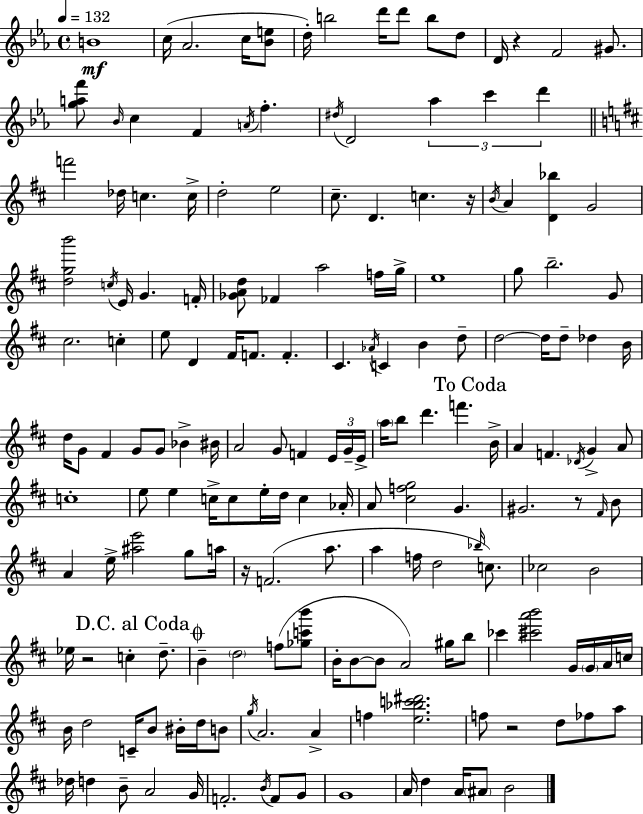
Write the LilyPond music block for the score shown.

{
  \clef treble
  \time 4/4
  \defaultTimeSignature
  \key c \minor
  \tempo 4 = 132
  b'1\mf | c''16( aes'2. c''16 <bes' e''>8 | d''16-.) b''2 d'''16 d'''8 b''8 d''8 | d'16 r4 f'2 gis'8. | \break <g'' a'' f'''>8 \grace { bes'16 } c''4 f'4 \acciaccatura { a'16 } f''4.-. | \acciaccatura { dis''16 } d'2 \tuplet 3/2 { aes''4 c'''4 d'''4 } | \bar "||" \break \key d \major f'''2 des''16 c''4. c''16-> | d''2-. e''2 | cis''8.-- d'4. c''4. r16 | \acciaccatura { b'16 } a'4 <d' bes''>4 g'2 | \break <d'' g'' b'''>2 \acciaccatura { c''16 } e'16 g'4. f'16-. | <ges' a' d''>8 fes'4 a''2 f''16 g''16-> | e''1 | g''8 b''2.-- g'8 | \break cis''2. c''4-. | e''8 d'4 fis'16 f'8. f'4.-. | cis'4. \acciaccatura { aes'16 } c'4 b'4 d''8-- | d''2~ d''16 d''8-- des''4 b'16 | \break d''16 g'8 fis'4 g'8 g'8 bes'4-> bis'16 | a'2 g'8 f'4 \tuplet 3/2 { e'16 g'16-- e'16-> } | \parenthesize a''16 b''8 d'''4. f'''4. b'16-> | \once \override Score.RehearsalMark.break-visibility = #begin-of-line-invisible \once \override Score.RehearsalMark.self-alignment-X = #RIGHT \mark "To Coda" a'4 f'4. \acciaccatura { des'16 } g'4-> a'8 | \break c''1-. | e''8 e''4 c''16-> c''8 e''16-. d''16 c''4 aes'16-. | a'8 <cis'' f'' g''>2 g'4. | gis'2. r8 \grace { fis'16 } b'8 | \break a'4 e''16-> <ais'' e'''>2 g''8 a''16 | r16 f'2.( a''8. | a''4 f''16 d''2 \grace { bes''16 }) c''8. | ces''2 b'2 | \break ees''16 r2 c''4-. d''8.-- | \once \override Score.RehearsalMark.break-visibility = #begin-of-line-invisible \once \override Score.RehearsalMark.self-alignment-X = #RIGHT \mark "D.C. al Coda" <>^\markup { \musicglyph "scripts.coda" } b'4-- \parenthesize d''2 f''8( <ges'' c''' b'''>8 | b'16-. b'8~ b'8 a'2) gis''16 b''8 | ces'''4 <cis''' a''' b'''>2 g'16 \parenthesize g'16 a'16 c''16 | \break b'16 d''2 c'16-- b'8 bis'16-. d''16 b'8 | \acciaccatura { g''16 } a'2. a'4-> | f''4 <e'' bes'' c''' dis'''>2. | f''8 r2 d''8 fes''8 a''8 | \break des''16 d''4 b'8-- a'2 g'16 | f'2.-. \acciaccatura { b'16 } f'8 g'8 | g'1 | a'16 d''4 a'16 \parenthesize ais'8 b'2 | \break \bar "|."
}